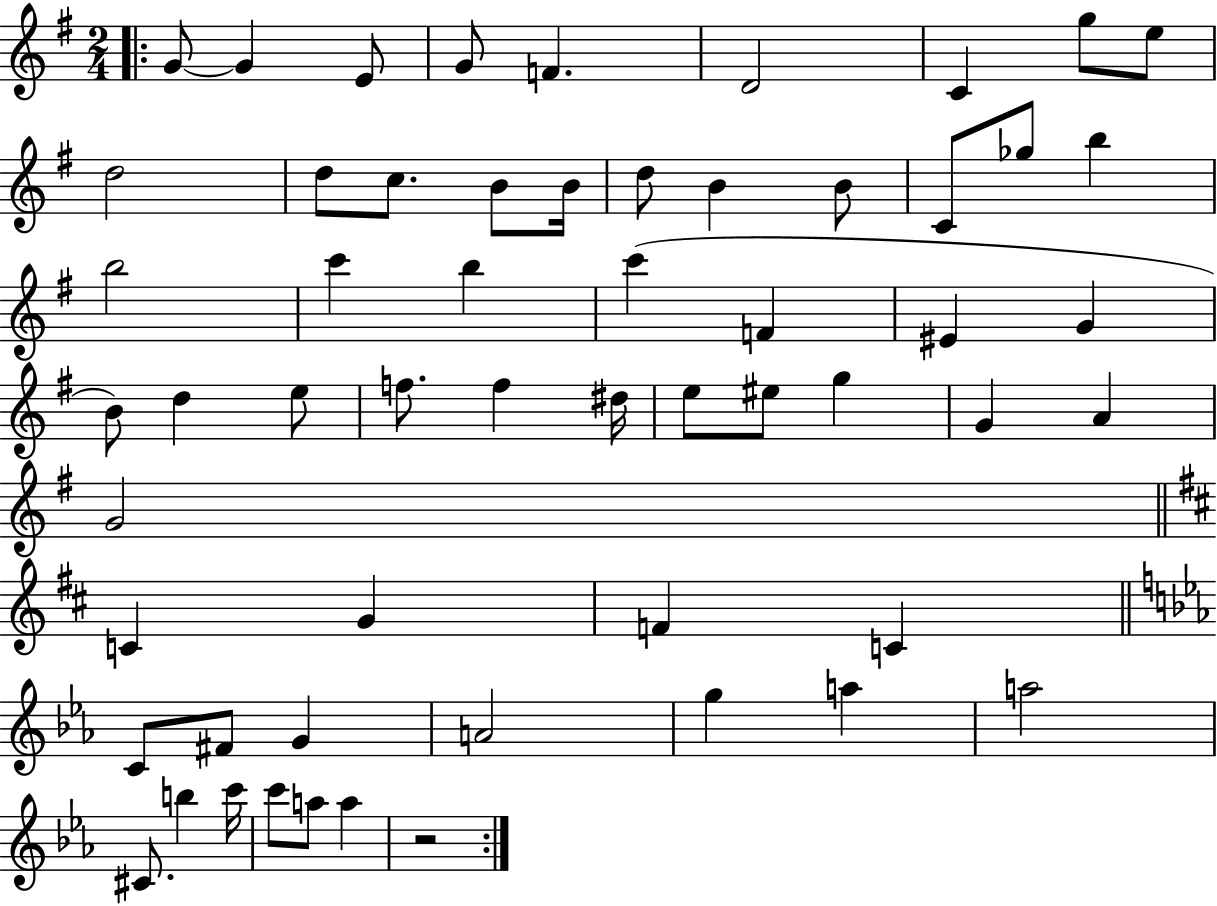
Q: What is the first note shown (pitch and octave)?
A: G4